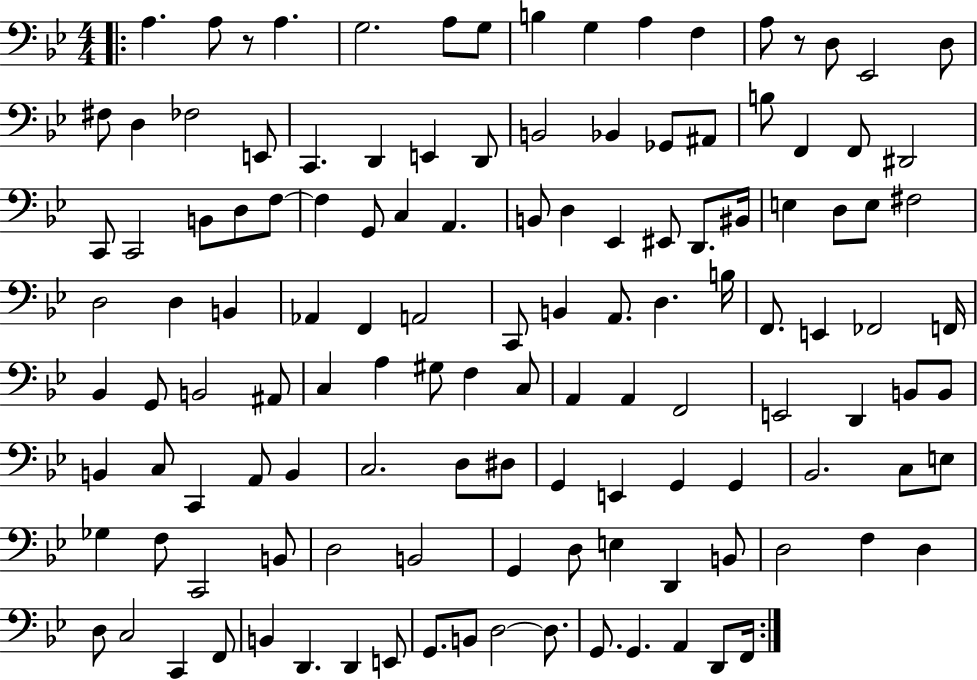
{
  \clef bass
  \numericTimeSignature
  \time 4/4
  \key bes \major
  \repeat volta 2 { \bar ".|:" a4. a8 r8 a4. | g2. a8 g8 | b4 g4 a4 f4 | a8 r8 d8 ees,2 d8 | \break fis8 d4 fes2 e,8 | c,4. d,4 e,4 d,8 | b,2 bes,4 ges,8 ais,8 | b8 f,4 f,8 dis,2 | \break c,8 c,2 b,8 d8 f8~ | f4 g,8 c4 a,4. | b,8 d4 ees,4 eis,8 d,8. bis,16 | e4 d8 e8 fis2 | \break d2 d4 b,4 | aes,4 f,4 a,2 | c,8 b,4 a,8. d4. b16 | f,8. e,4 fes,2 f,16 | \break bes,4 g,8 b,2 ais,8 | c4 a4 gis8 f4 c8 | a,4 a,4 f,2 | e,2 d,4 b,8 b,8 | \break b,4 c8 c,4 a,8 b,4 | c2. d8 dis8 | g,4 e,4 g,4 g,4 | bes,2. c8 e8 | \break ges4 f8 c,2 b,8 | d2 b,2 | g,4 d8 e4 d,4 b,8 | d2 f4 d4 | \break d8 c2 c,4 f,8 | b,4 d,4. d,4 e,8 | g,8. b,8 d2~ d8. | g,8. g,4. a,4 d,8 f,16 | \break }
}